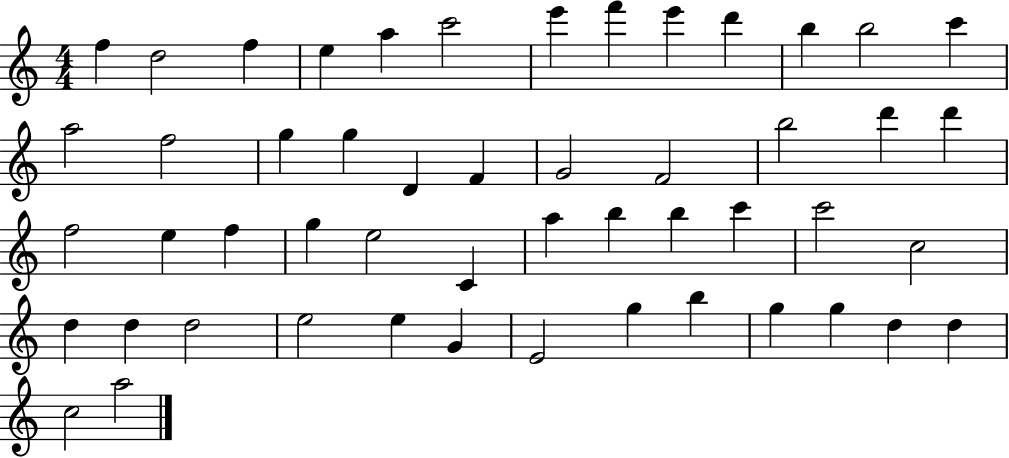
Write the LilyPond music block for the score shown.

{
  \clef treble
  \numericTimeSignature
  \time 4/4
  \key c \major
  f''4 d''2 f''4 | e''4 a''4 c'''2 | e'''4 f'''4 e'''4 d'''4 | b''4 b''2 c'''4 | \break a''2 f''2 | g''4 g''4 d'4 f'4 | g'2 f'2 | b''2 d'''4 d'''4 | \break f''2 e''4 f''4 | g''4 e''2 c'4 | a''4 b''4 b''4 c'''4 | c'''2 c''2 | \break d''4 d''4 d''2 | e''2 e''4 g'4 | e'2 g''4 b''4 | g''4 g''4 d''4 d''4 | \break c''2 a''2 | \bar "|."
}